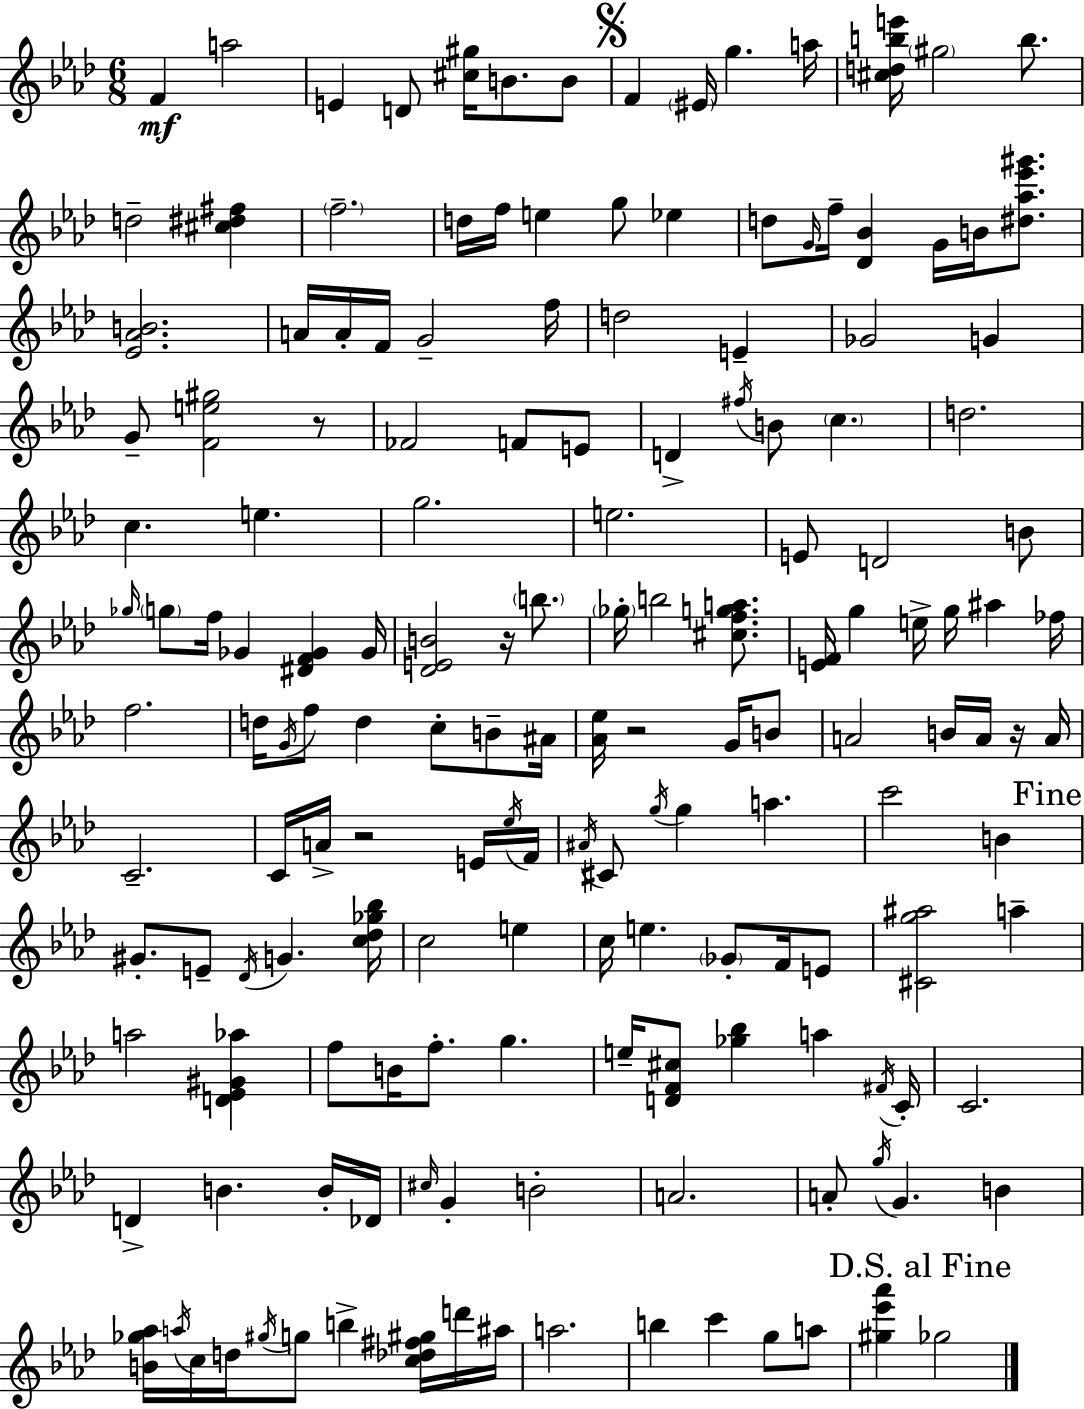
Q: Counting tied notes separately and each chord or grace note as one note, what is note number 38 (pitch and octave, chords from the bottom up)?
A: Gb4